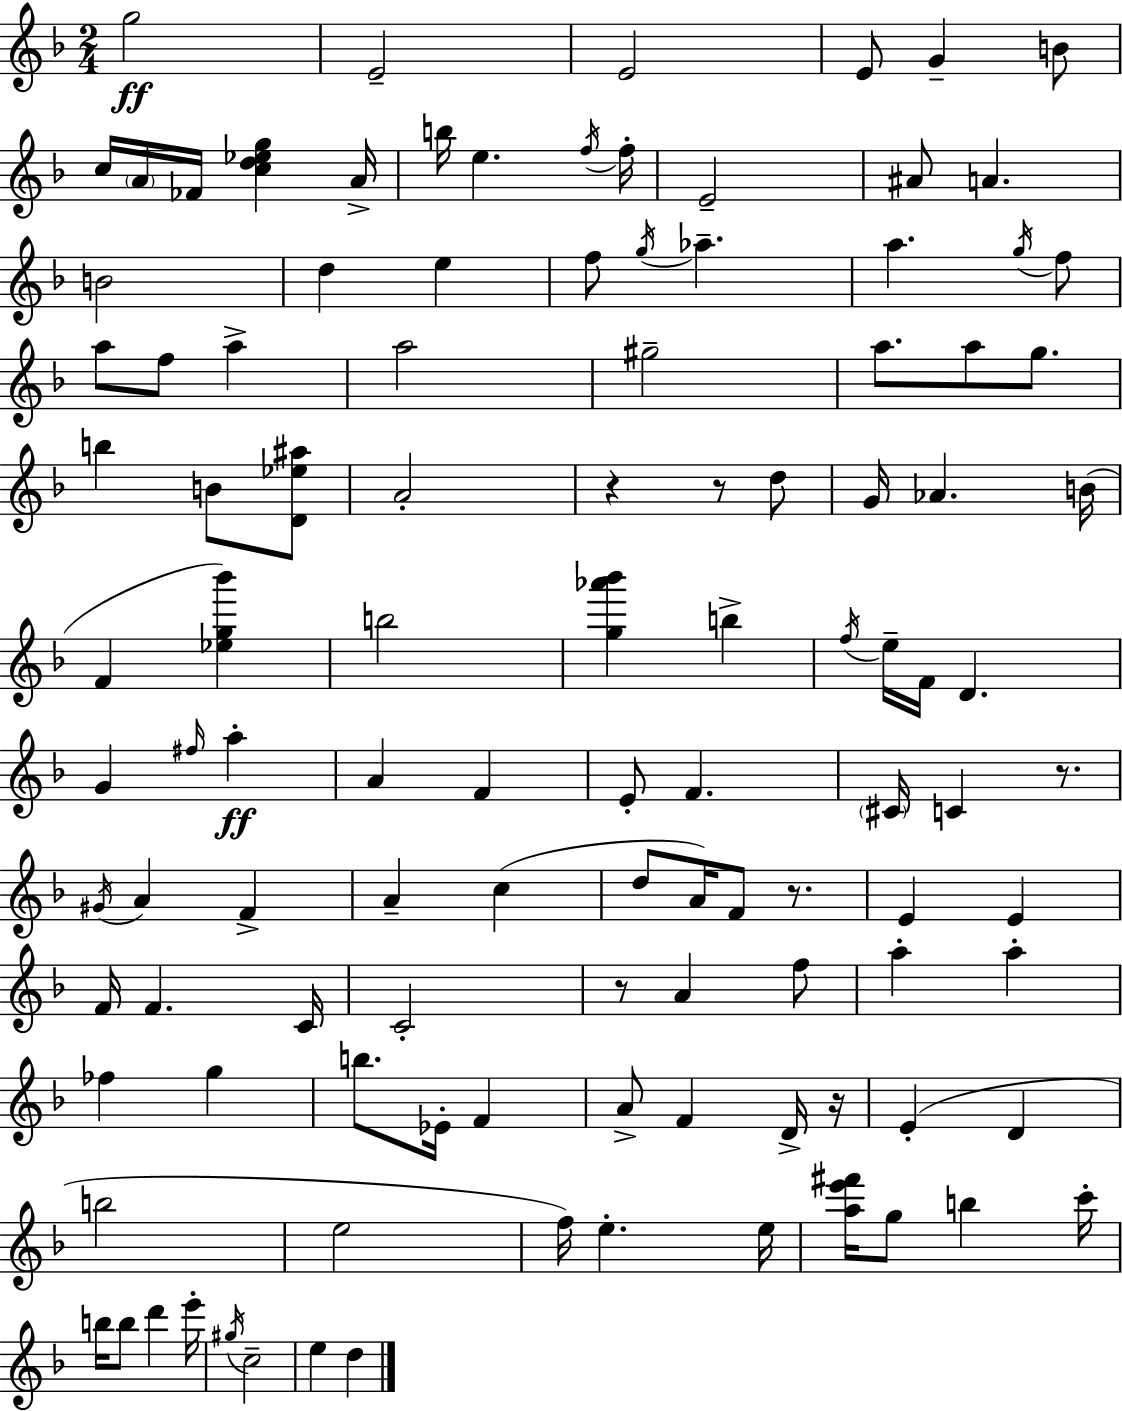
G5/h E4/h E4/h E4/e G4/q B4/e C5/s A4/s Fb4/s [C5,D5,Eb5,G5]/q A4/s B5/s E5/q. {F5/s} F5/s E4/h A#4/e A4/q. B4/h D5/q E5/q F5/e {G5/s} Ab5/q. A5/q. {G5/s} F5/e A5/e F5/e A5/q A5/h G#5/h A5/e. A5/e G5/e. B5/q B4/e [D4,Eb5,A#5]/e A4/h R/q R/e D5/e G4/s Ab4/q. B4/s F4/q [Eb5,G5,Bb6]/q B5/h [G5,Ab6,Bb6]/q B5/q {F5/s} E5/s F4/s D4/q. G4/q {F#5/s} A5/q A4/q F4/q E4/e F4/q. C#4/s C4/q R/e. {G#4/s} A4/q F4/q A4/q C5/q D5/e A4/s F4/e R/e. E4/q E4/q F4/s F4/q. C4/s C4/h R/e A4/q F5/e A5/q A5/q Fb5/q G5/q B5/e. Eb4/s F4/q A4/e F4/q D4/s R/s E4/q D4/q B5/h E5/h F5/s E5/q. E5/s [A5,E6,F#6]/s G5/e B5/q C6/s B5/s B5/e D6/q E6/s {G#5/s} C5/h E5/q D5/q